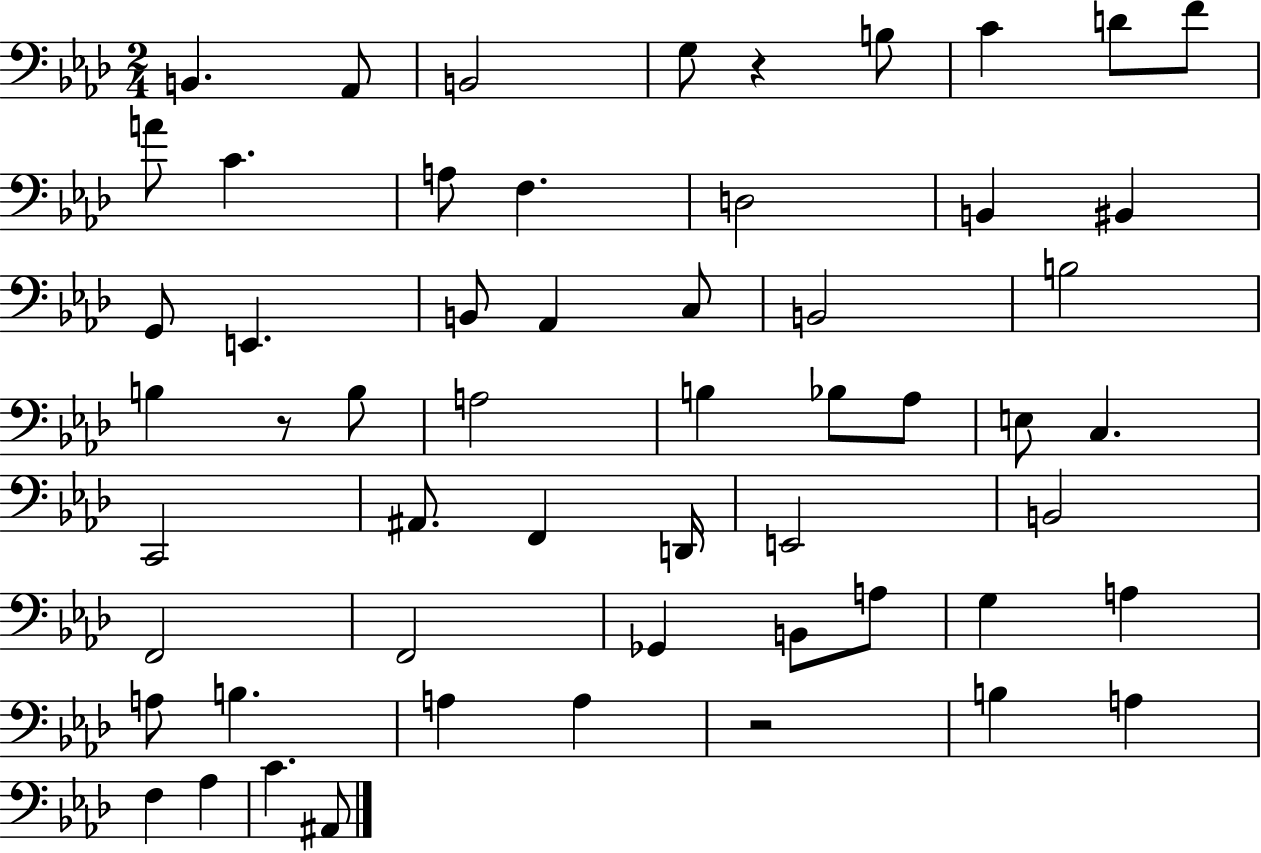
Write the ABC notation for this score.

X:1
T:
M:2/4
L:1/8
K:Ab clef=bass
=B,,3 A,, | =B,,4 | G, z2 =B, | C2 =D F |
=A C3 | =A, F,3 | =D,4 | =B,,2 ^B,,2 |
G,, =E,,3 | =B,, A,,2 C, | =B,,4 | =B,4 |
=B,2 z =B, | =A,4 | =B,2 _B, A, | =E, C,3 |
C,,4 | ^A,,3/2 F,,2 =D,,/2 | =E,,4 | =B,,4 |
F,,4 | F,,4 | _G,,2 =B,, =A, | G,2 =A,2 |
=A, =B,3 | =A,2 =A,2 | z4 | =B,2 =A,2 |
F,2 A,2 | C3 ^A,, |]